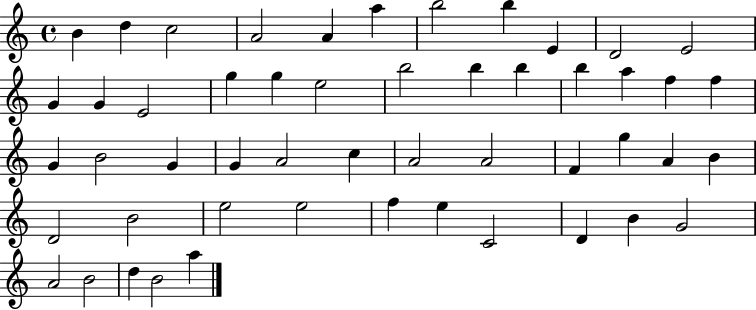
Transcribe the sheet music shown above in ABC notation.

X:1
T:
M:C
L:1/8
K:C
B2 d2 c4 | A4 A2 a2 | b4 b2 E2 | D4 E4 |
G2 G2 E4 | g2 g2 e4 | b4 b2 b2 | b2 a2 f2 f2 |
G2 B4 G2 | G2 A4 c2 | A4 A4 | F2 g2 A2 B2 |
D4 B4 | e4 e4 | f2 e2 C4 | D2 B2 G4 |
A4 B4 | d2 B4 a2 |]